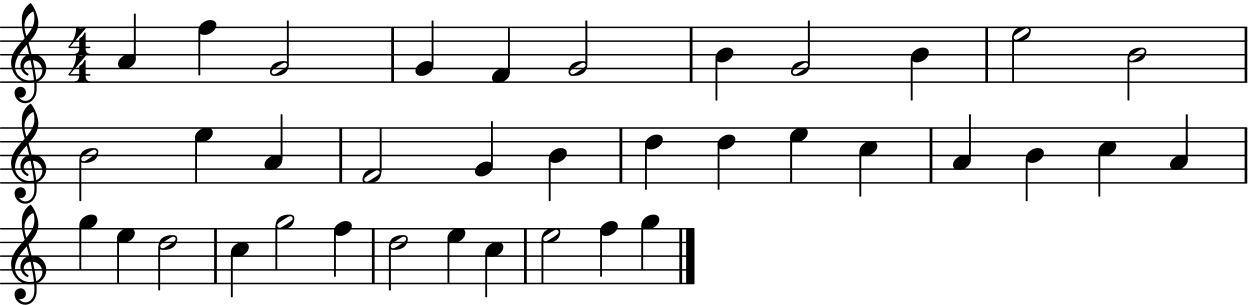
X:1
T:
M:4/4
L:1/8
K:C
A2 f2 G4 | G2 F2 G4 | B2 G4 B2 | e4 B4 |
B4 e2 A2 | F4 G2 B2 | d2 d2 e2 c2 | A2 B2 c2 A2 |
g2 e2 d4 | c2 g4 f2 | d4 e2 c2 | e4 f2 g2 |]